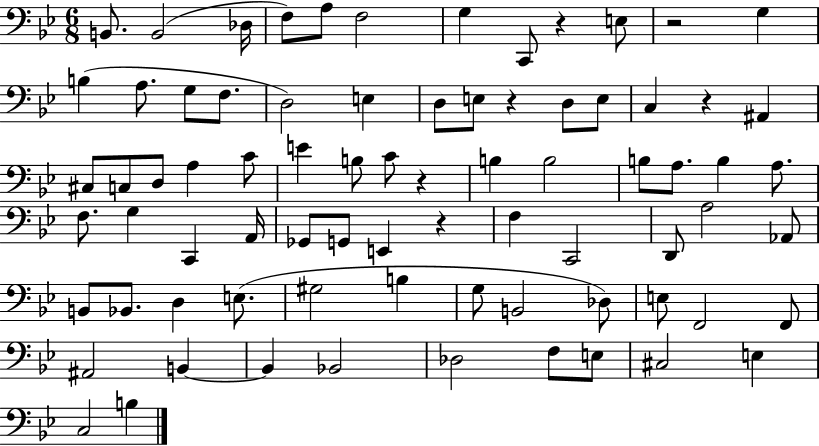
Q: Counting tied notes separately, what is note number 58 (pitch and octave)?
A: E3